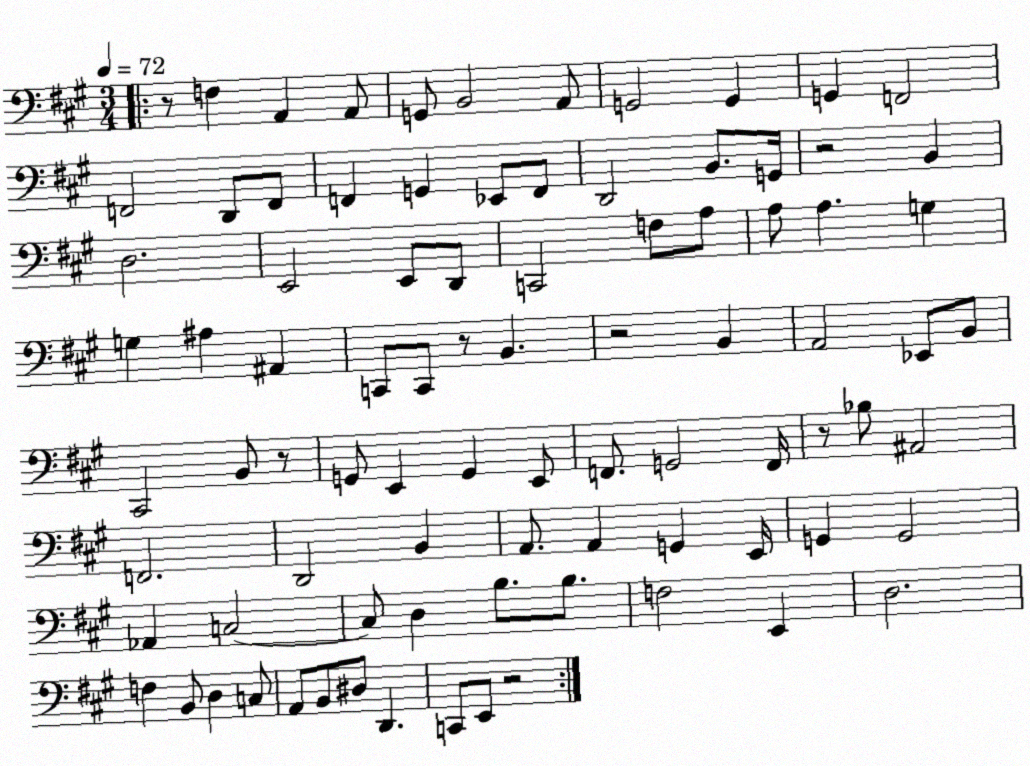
X:1
T:
M:3/4
L:1/8
Q:1/4=72
K:A clef=bass
|: z =F,2 A,,2 A,, | =G,, B,,4 A,, | =G,,4 =G,,2 | =G,,2 =F,,4 |
=F,,4 D,, =F,, | =F,,2 =G,,2 _E,, =F,, | D,,4 B,,3/2 =G,,/2 | z4 B,,2 |
D,6 | E,,4 E,, D,, | =C,,4 =F, A, | A, A,3 =G,2 |
=G,2 ^A,2 ^A,,2 | =C,, =C,, z B,,3 | z4 B,,2 | A,,4 _E,, B,, |
C,,4 B,, z | =G,, E,,2 =G,,2 E,, | =F,,3/2 =G,,4 =F,,/2 | z _B, ^A,,4 |
=F,,6 | D,,4 B,,2 | A,,3/2 A,,2 =G,,2 E,,/2 | =G,,2 =G,,4 |
_A,,2 =C,4- | =C, D,2 B,3/2 B,3/2 | =F,4 E,,2 | D,6 |
=F,2 B,, D,2 =C, | A,, B,, ^D, =D,,3 | =C,, E,, z4 :|